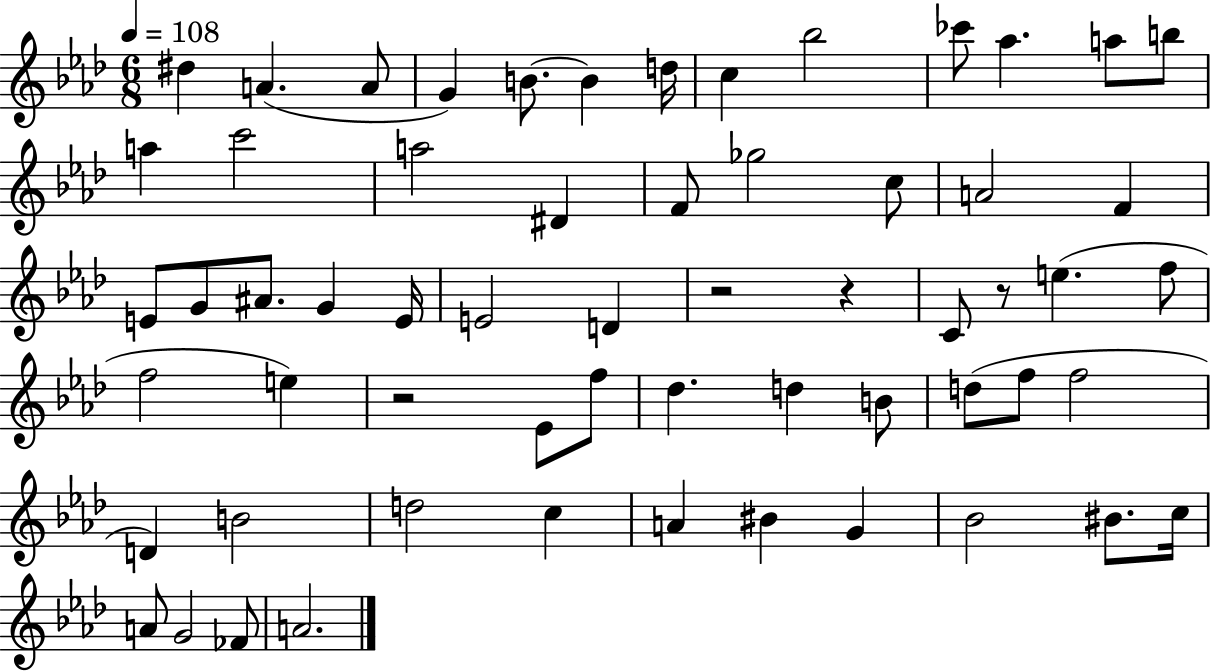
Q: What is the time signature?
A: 6/8